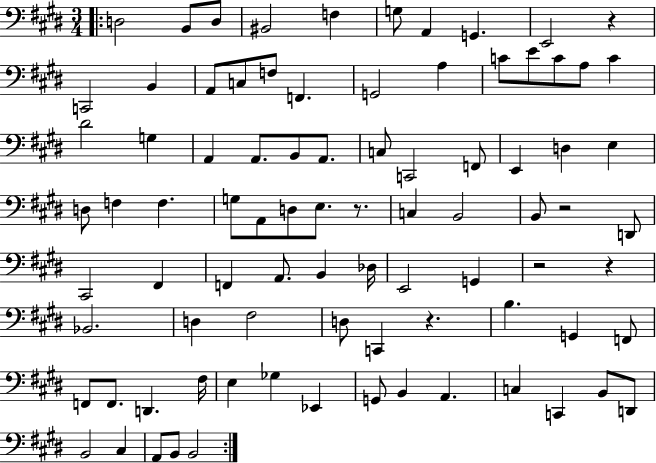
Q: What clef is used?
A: bass